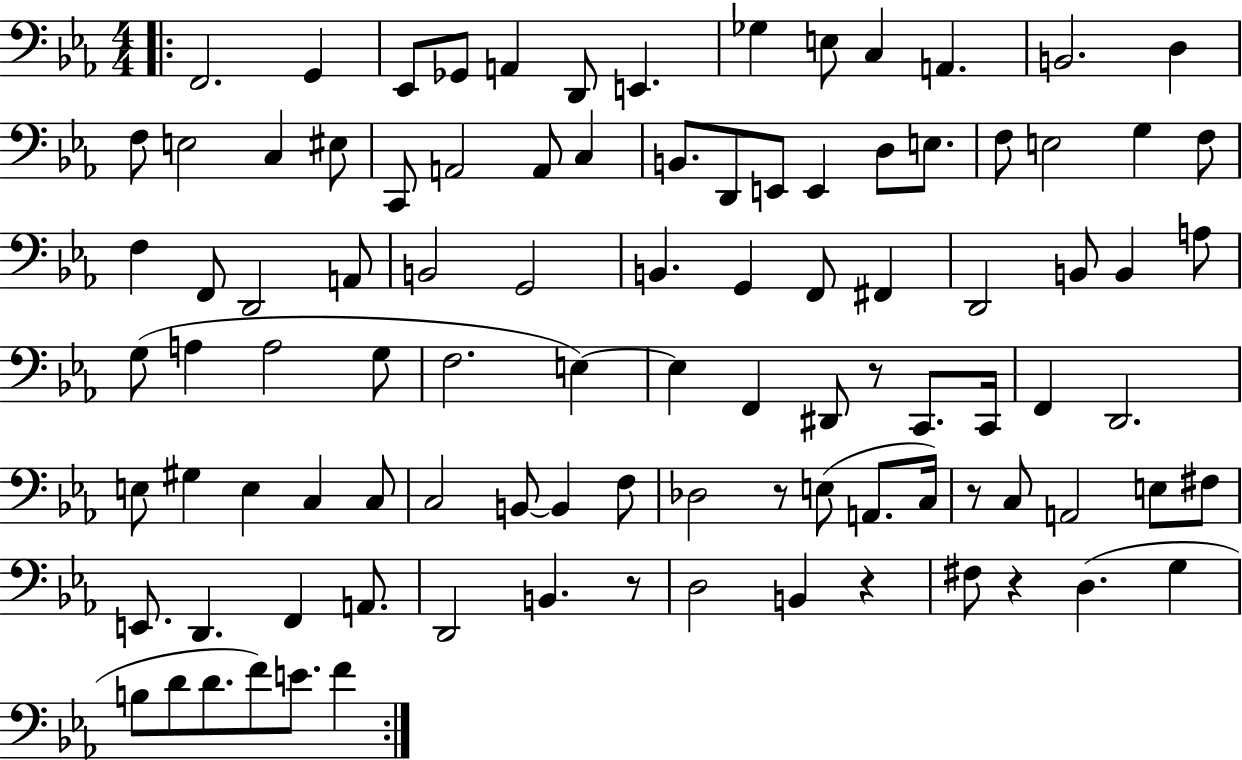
X:1
T:
M:4/4
L:1/8
K:Eb clef=bass
|: F,,6 G,,2 | E,, _G,, =A,,2 D,, =E,,3 | _G,2 =E, C,2 =A,,3 | =B,,6 D,2 |
F, =E,4 C,2 ^E, | C,, =A,,4 =A,, C,2 | =B,,3/2 D,, =E,, =E,,2 D, =E,3/2 | F, =E,4 G,2 F, |
F,2 F,, D,,4 =A,, | =B,,4 G,,4 | =B,,3 G,,2 F,, ^F,,2 | D,,4 =B,, =B,,2 =A, |
(G, =A,2 =A,4 G, | F,6 =E,2-) | =E,2 F,,2 ^D,, z C,,3/2 C,,/2 | F,,2 D,,6 |
=E, ^G,2 =E,2 C,2 C, | C,4 =B,,- =B,,2 F, | _D,4 z (=E, =A,,3/2 C,/2) | z C, =A,,4 =E, ^F, |
=E,,3/2 D,,3 F,,2 =A,,3/2 | D,,4 =B,,3 z | D,4 =B,,2 z2 | ^F, z2 (D,3 G,2 |
=B, D D3/2 F) =E3/2 F2 :|